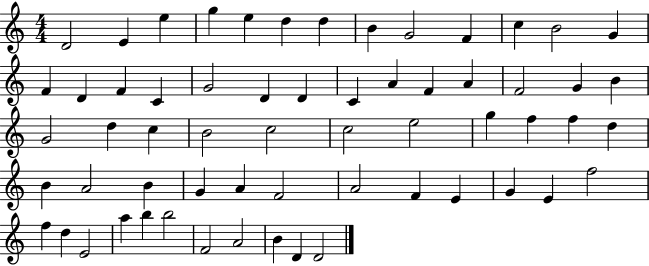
{
  \clef treble
  \numericTimeSignature
  \time 4/4
  \key c \major
  d'2 e'4 e''4 | g''4 e''4 d''4 d''4 | b'4 g'2 f'4 | c''4 b'2 g'4 | \break f'4 d'4 f'4 c'4 | g'2 d'4 d'4 | c'4 a'4 f'4 a'4 | f'2 g'4 b'4 | \break g'2 d''4 c''4 | b'2 c''2 | c''2 e''2 | g''4 f''4 f''4 d''4 | \break b'4 a'2 b'4 | g'4 a'4 f'2 | a'2 f'4 e'4 | g'4 e'4 f''2 | \break f''4 d''4 e'2 | a''4 b''4 b''2 | f'2 a'2 | b'4 d'4 d'2 | \break \bar "|."
}